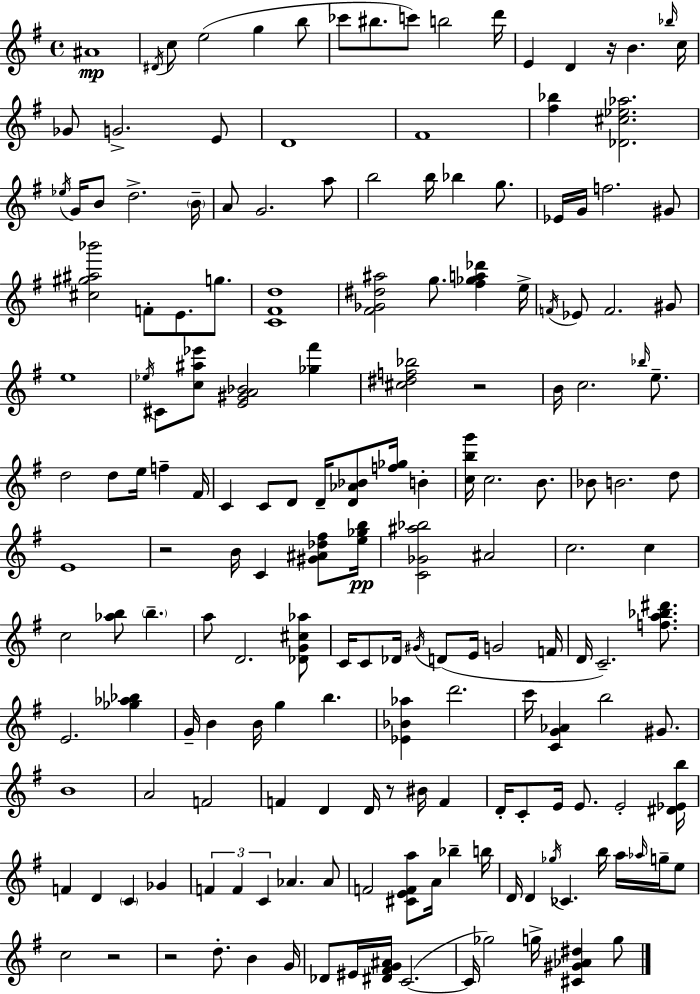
X:1
T:
M:C
L:1/8
K:G
!mp!^A8 | {/^D/2} c (e4 g2 b | _c' ^b3/2 =c') =b4 d'/2 | E2 D2 z/2 B3 {_b/2} c/2 |
_G !accent!=G6 E | D8 | F8 | [f_b]2 [_D^c_e_a]6 |
{/_e/2} G/2 B !accent!d6 !tenuto!B/2 | A G6 a | b4 b/2 _b2 g3/2 | _E/2 G/2 =f6 ^G |
[^c^g^a_b']4 .=F E3/2 =g3/2 | [CFd]8 | [F_G^d^a]4 =g3/2 [f_g=a_d']2 !accent!e/2 | {/=F/2} _E =F6 ^G |
e8 | {/_e/2} ^C [=c^a_e'] [=E^G=A_B]4 [_gf']2 | [^c^d=f_b]4 z4 | B/2 c6 {_b/2} !tenuto!e3/2 |
d4 d e/2 !tenuto!=f2 ^F/2 | C2 C D !tenuto!D/2 [D_A_B] [=f_g]/2 .=B2 | [cbg']/2 c6 B3/2 | _B =B6 d |
E8 | z4 B/2 C2 [^G^A_df] !pp![e_gb]/2 | [C_G^a_b]4 ^A4 | c6 c2 |
c4 [_ab] !tenuto!b3 | a D6 [_DG^c_a] | C/2 C _D/2 {/^G/2} (=D E/2 =G4 =F/2 | D/2 !tenuto!C6) [=fa_b^d']3/2 |
E6 [_g_a_b]2 | !tenuto!G/2 B2 B/2 g2 b3 | [_E_B_a]2 d'6 | c'/2 [CG_A]2 b4 ^G3/2 |
B8 | A4 =F4 | =F2 D2 D/2 z ^B/2 =F2 | .D/2 .C E/2 E3/2 .E4 [^D_Eb]/2 |
=F2 D2 C2 _G2 | (3=F2 =F2 C2 _A3 _A | =F4 [^CE=Fa] A/2 !tenuto!_b2 =b/2 | D/2 D2 {/_g/2} _C3 b/2 a/2 {_a/2} !tenuto!=g/2 e |
c4 z4 | z4 .d3/2 B2 G/2 | _D ^E/2 [^DFG^A]/2 (C6- | C/2 _g4) !accent!=g/2 [^C^G_A^d]2 =g |]